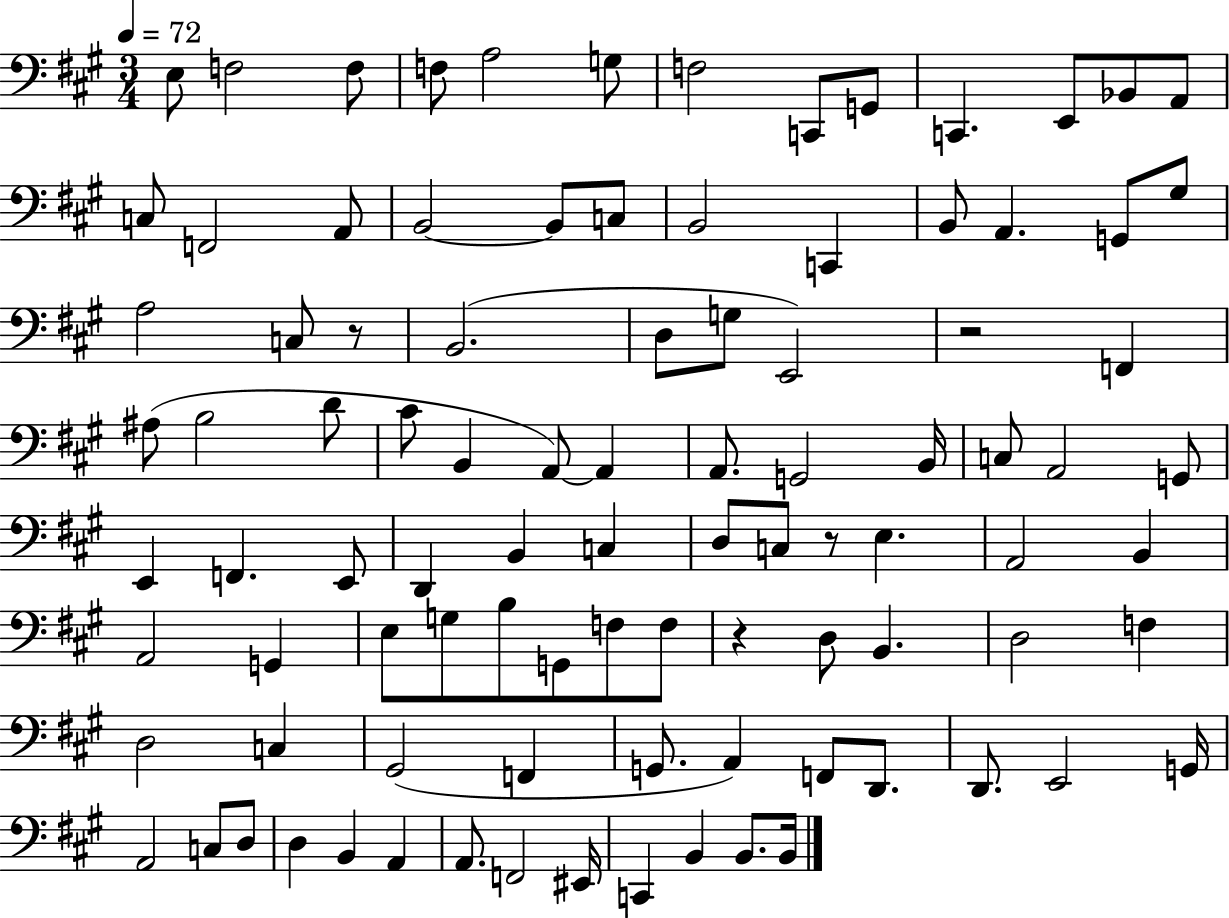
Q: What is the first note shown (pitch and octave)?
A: E3